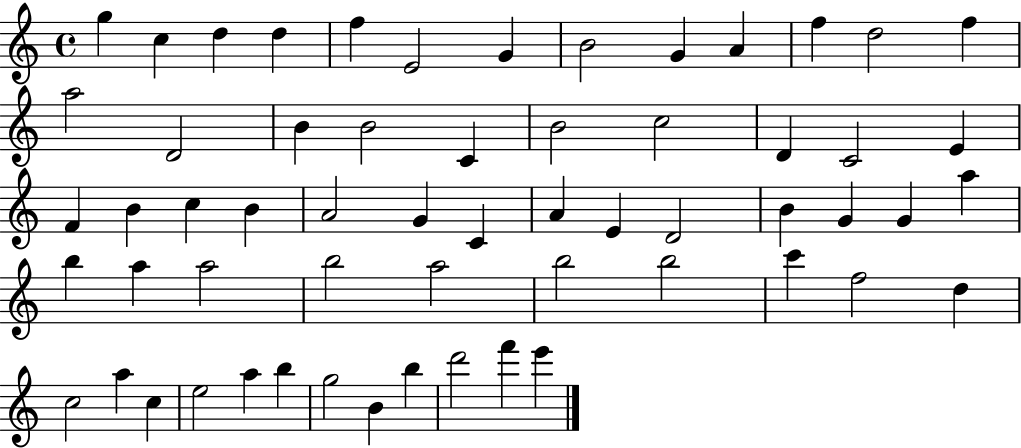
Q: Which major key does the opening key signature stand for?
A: C major